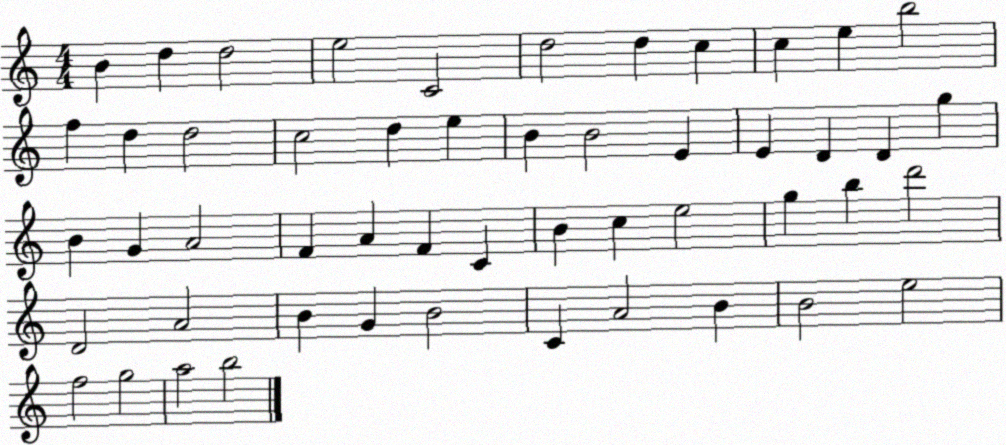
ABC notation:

X:1
T:
M:4/4
L:1/8
K:C
B2 d2 d4 | e4 C4 | d4 d2 c2 | c2 e2 b4 |
f2 d2 d4 | c4 d2 e2 | B2 B4 E2 | E2 D2 D2 g2 |
B2 G2 A4 | F2 A2 F2 C2 | B2 c2 e4 | g2 b2 d'4 |
D4 A4 | B2 G2 B4 | C2 A4 B2 | B4 e4 |
f4 g4 | a4 b4 |]